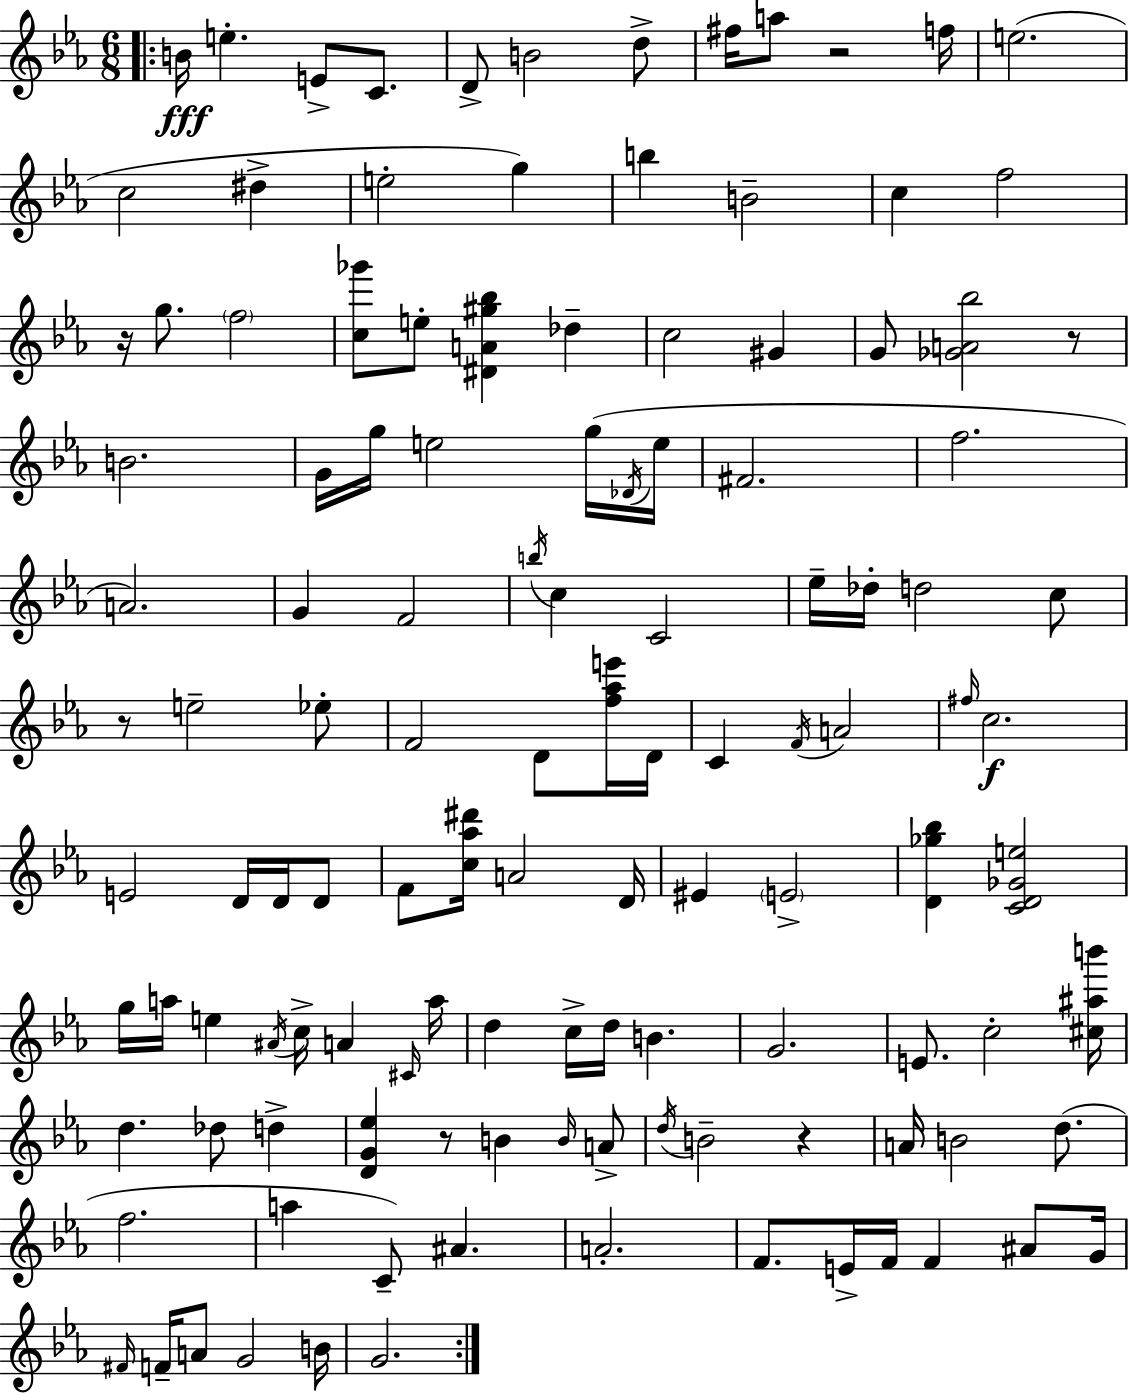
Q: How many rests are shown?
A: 6